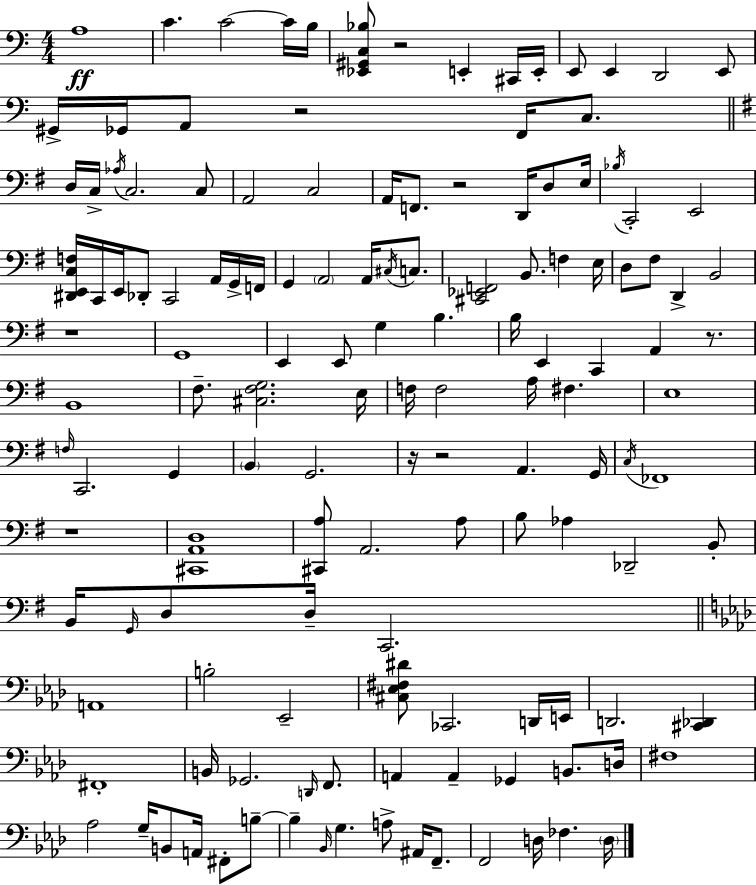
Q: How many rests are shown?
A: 8